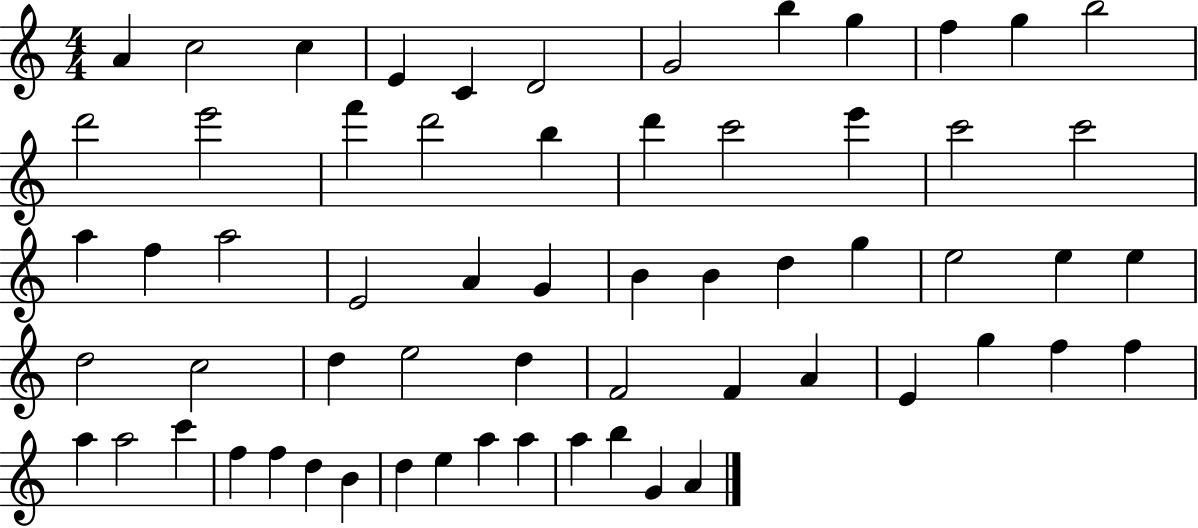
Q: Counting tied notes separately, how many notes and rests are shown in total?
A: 62